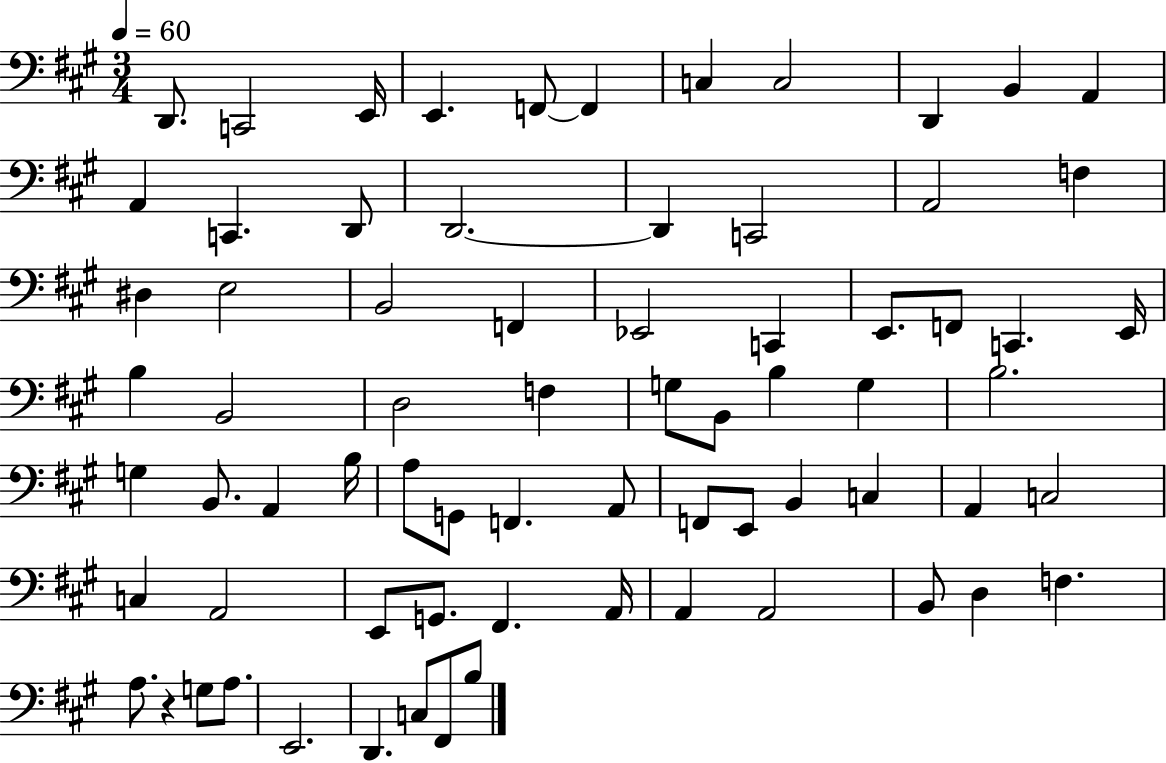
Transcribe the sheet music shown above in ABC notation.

X:1
T:
M:3/4
L:1/8
Q:1/4=60
K:A clef=bass
D,,3/2 =C,,4 E,,/2 | E,,3 =F,,- =F,,2 | =C,2 =C,4 | D,,2 B,,2 A,,2 |
A,,2 =C,,3 D,, | D,,6- | D,,2 =C,,4 | A,,4 =F,2 |
^D,2 E,4 | B,,4 =F,,2 | _E,,4 =C,,2 | E,,3/2 =F,, =C,,3 E,,/2 |
B,2 B,,4 | D,4 =F,2 | =G, B,, B,2 =G,2 | B,6 |
=G,2 B,,3/2 A,,2 B,/2 | A, =G,, =F,,3 A,, | =F,, E,, B,,2 =C,2 | A,,2 =C,4 |
=C,2 A,,4 | E,, =G,,3/2 F,,3 A,,/2 | A,,2 A,,4 | B,, D,2 =F,3 |
A,3/2 z2 =G, A,3/2 | E,,6 | D,,3 =C, F,, B, |]